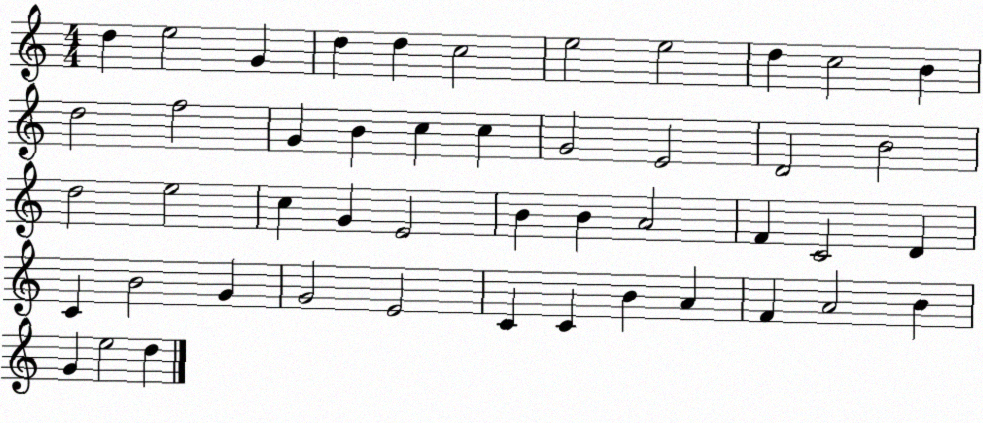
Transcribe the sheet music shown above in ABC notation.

X:1
T:
M:4/4
L:1/8
K:C
d2 e4 G2 | d2 d2 c4 | e4 e4 | d2 c4 B2 |
d4 f4 | G2 B2 c2 c2 | G4 E4 | D4 B4 |
d4 e4 | c2 G2 E4 | B2 B2 A4 | F2 C4 D2 |
C2 B4 G2 | G4 E4 | C2 C2 B2 A2 | F2 A4 B2 |
G2 e4 d2 |]